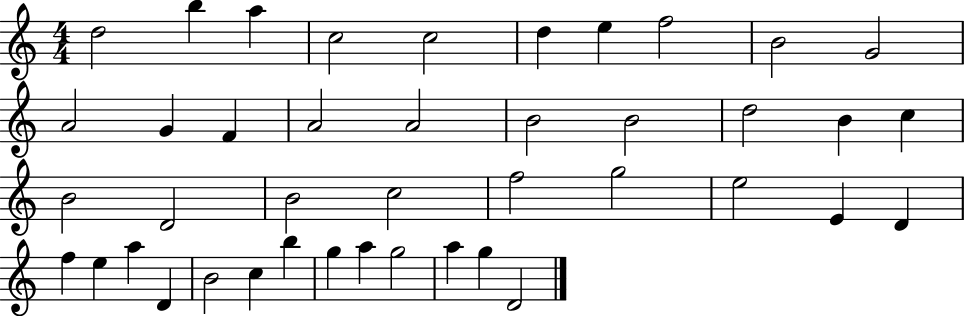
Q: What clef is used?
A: treble